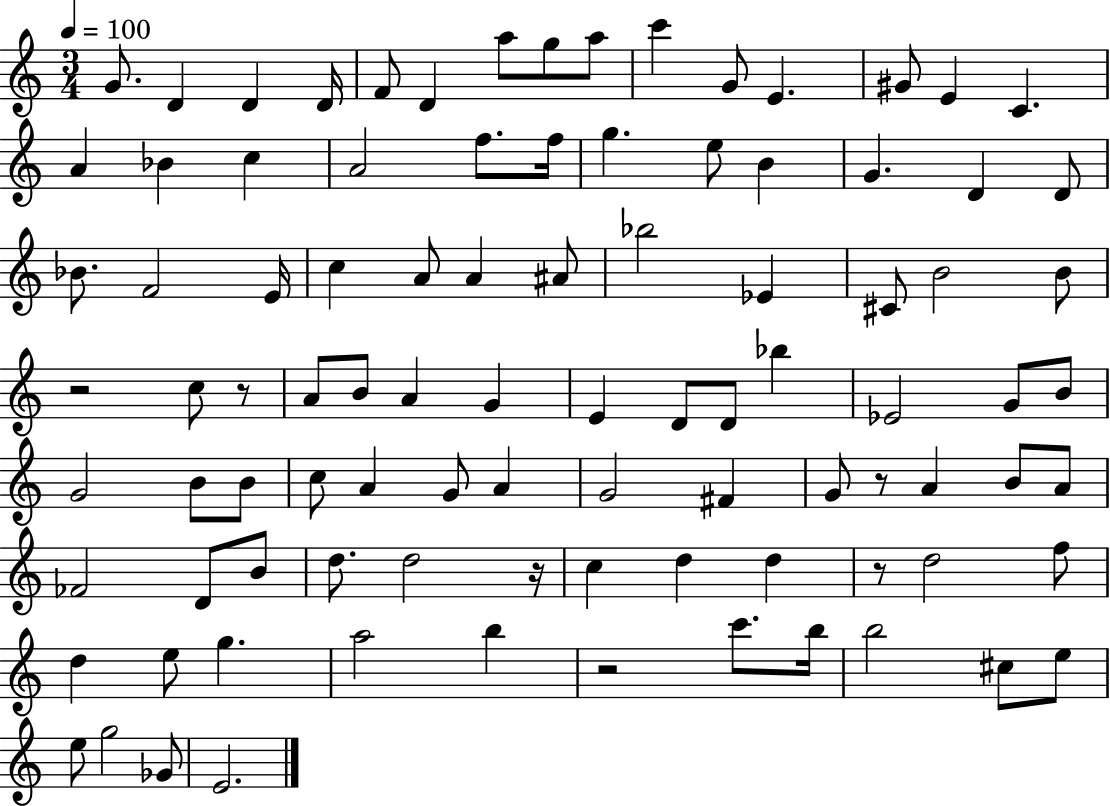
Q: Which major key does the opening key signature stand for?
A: C major